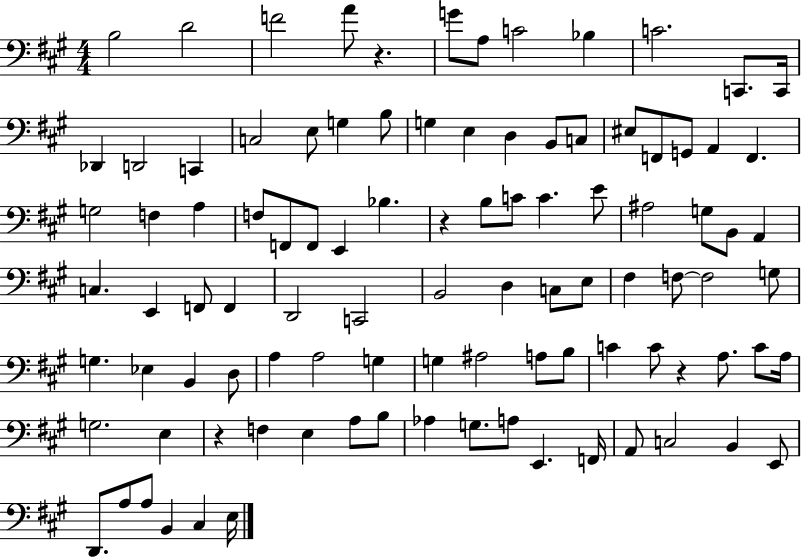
{
  \clef bass
  \numericTimeSignature
  \time 4/4
  \key a \major
  b2 d'2 | f'2 a'8 r4. | g'8 a8 c'2 bes4 | c'2. c,8. c,16 | \break des,4 d,2 c,4 | c2 e8 g4 b8 | g4 e4 d4 b,8 c8 | eis8 f,8 g,8 a,4 f,4. | \break g2 f4 a4 | f8 f,8 f,8 e,4 bes4. | r4 b8 c'8 c'4. e'8 | ais2 g8 b,8 a,4 | \break c4. e,4 f,8 f,4 | d,2 c,2 | b,2 d4 c8 e8 | fis4 f8~ f2 g8 | \break g4. ees4 b,4 d8 | a4 a2 g4 | g4 ais2 a8 b8 | c'4 c'8 r4 a8. c'8 a16 | \break g2. e4 | r4 f4 e4 a8 b8 | aes4 g8. a8 e,4. f,16 | a,8 c2 b,4 e,8 | \break d,8. a8 a8 b,4 cis4 e16 | \bar "|."
}